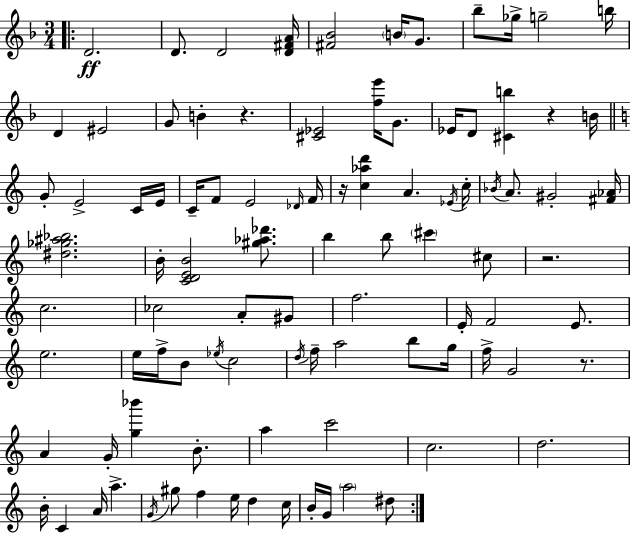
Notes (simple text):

D4/h. D4/e. D4/h [D4,F#4,A4]/s [F#4,Bb4]/h B4/s G4/e. Bb5/e Gb5/s G5/h B5/s D4/q E#4/h G4/e B4/q R/q. [C#4,Eb4]/h [F5,E6]/s G4/e. Eb4/s D4/e [C#4,B5]/q R/q B4/s G4/e E4/h C4/s E4/s C4/s F4/e E4/h {Db4/s} F4/s R/s [C5,Ab5,D6]/q A4/q. {Eb4/s} C5/s {Bb4/s} A4/e. G#4/h [F#4,Ab4]/s [D#5,Gb5,A#5,Bb5]/h. B4/s [C4,D4,E4,B4]/h [G#5,Ab5,Db6]/e. B5/q B5/e C#6/q C#5/e R/h. C5/h. Cb5/h A4/e G#4/e F5/h. E4/s F4/h E4/e. E5/h. E5/s F5/s B4/e {Eb5/s} C5/h {D5/s} F5/s A5/h B5/e G5/s F5/s G4/h R/e. A4/q G4/s [G5,Bb6]/q B4/e. A5/q C6/h C5/h. D5/h. B4/s C4/q A4/s A5/q. {G4/s} G#5/e F5/q E5/s D5/q C5/s B4/s G4/s A5/h D#5/e